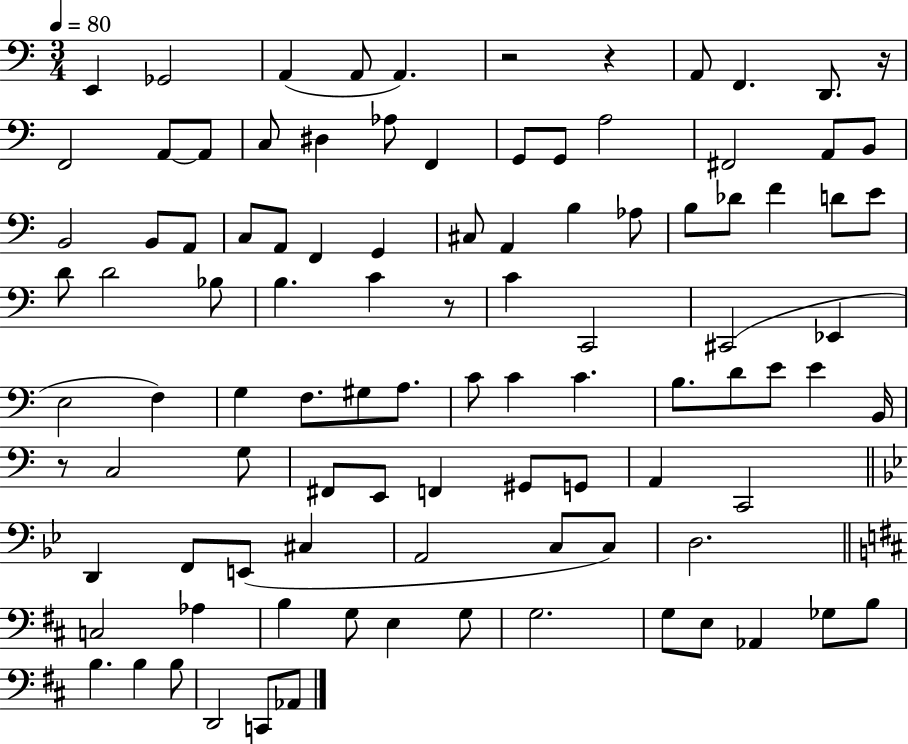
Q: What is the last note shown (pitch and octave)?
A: Ab2